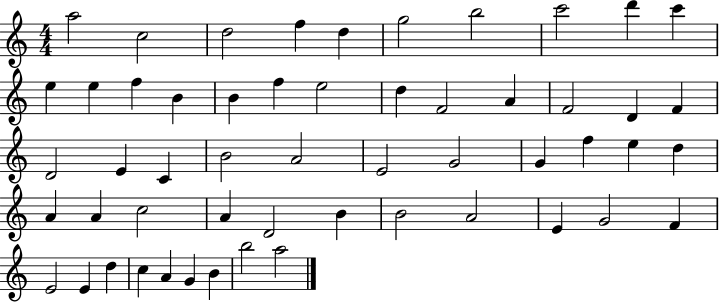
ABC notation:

X:1
T:
M:4/4
L:1/8
K:C
a4 c4 | d4 f2 d2 | g4 b4 | c'4 d'2 c'2 |
e2 e2 f2 B2 | B2 f2 e4 | d2 F4 A2 | F4 D2 F2 |
D4 E2 C2 | B4 A4 | E4 G4 | G2 f2 e2 d2 |
A2 A2 c4 | A2 D4 B2 | B4 A4 | E2 G4 F2 |
E4 E2 d2 | c2 A2 G2 B2 | b4 a4 |]